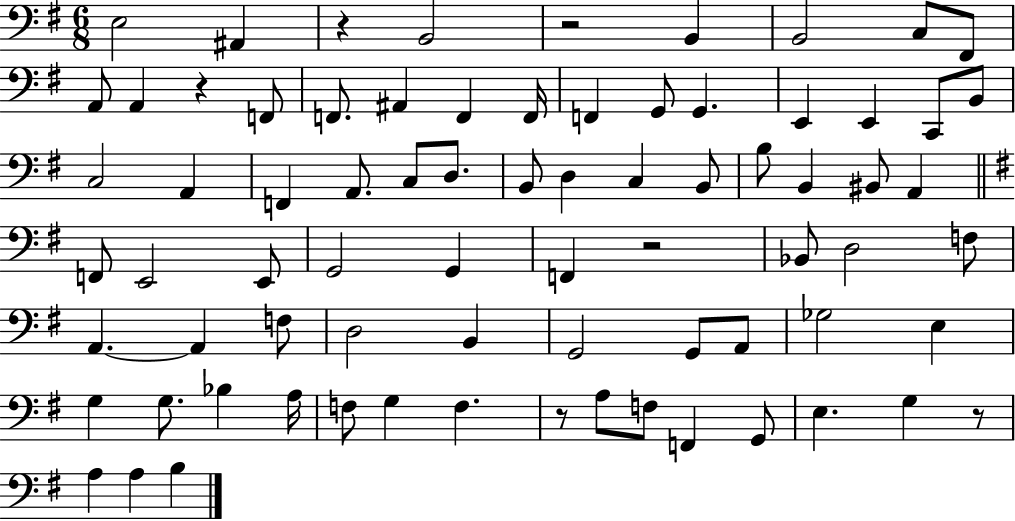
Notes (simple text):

E3/h A#2/q R/q B2/h R/h B2/q B2/h C3/e F#2/e A2/e A2/q R/q F2/e F2/e. A#2/q F2/q F2/s F2/q G2/e G2/q. E2/q E2/q C2/e B2/e C3/h A2/q F2/q A2/e. C3/e D3/e. B2/e D3/q C3/q B2/e B3/e B2/q B#2/e A2/q F2/e E2/h E2/e G2/h G2/q F2/q R/h Bb2/e D3/h F3/e A2/q. A2/q F3/e D3/h B2/q G2/h G2/e A2/e Gb3/h E3/q G3/q G3/e. Bb3/q A3/s F3/e G3/q F3/q. R/e A3/e F3/e F2/q G2/e E3/q. G3/q R/e A3/q A3/q B3/q